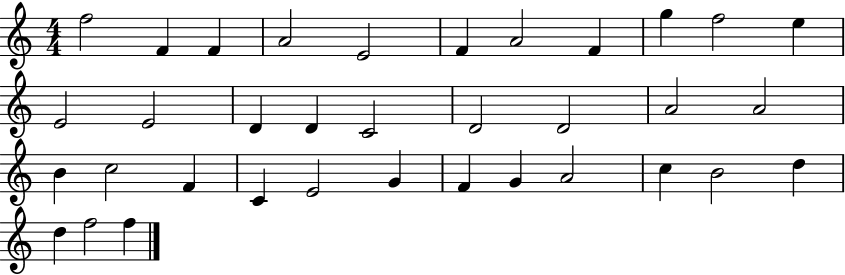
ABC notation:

X:1
T:
M:4/4
L:1/8
K:C
f4 F2 F2 | A4 E4 | F2 A4 F2 | g2 f4 e2 |
E4 E4 | D2 D2 C4 | D4 D4 | A4 A4 |
B2 c4 F2 | C2 E4 G2 | F2 G2 A4 | c2 B4 d2 |
d2 f4 f2 |]